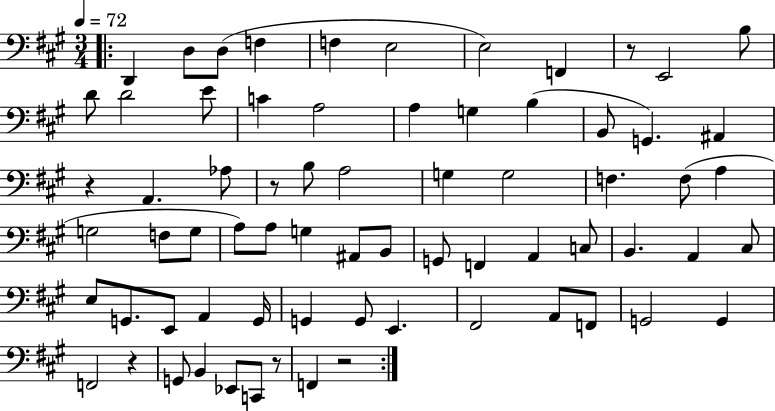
D2/q D3/e D3/e F3/q F3/q E3/h E3/h F2/q R/e E2/h B3/e D4/e D4/h E4/e C4/q A3/h A3/q G3/q B3/q B2/e G2/q. A#2/q R/q A2/q. Ab3/e R/e B3/e A3/h G3/q G3/h F3/q. F3/e A3/q G3/h F3/e G3/e A3/e A3/e G3/q A#2/e B2/e G2/e F2/q A2/q C3/e B2/q. A2/q C#3/e E3/e G2/e. E2/e A2/q G2/s G2/q G2/e E2/q. F#2/h A2/e F2/e G2/h G2/q F2/h R/q G2/e B2/q Eb2/e C2/e R/e F2/q R/h